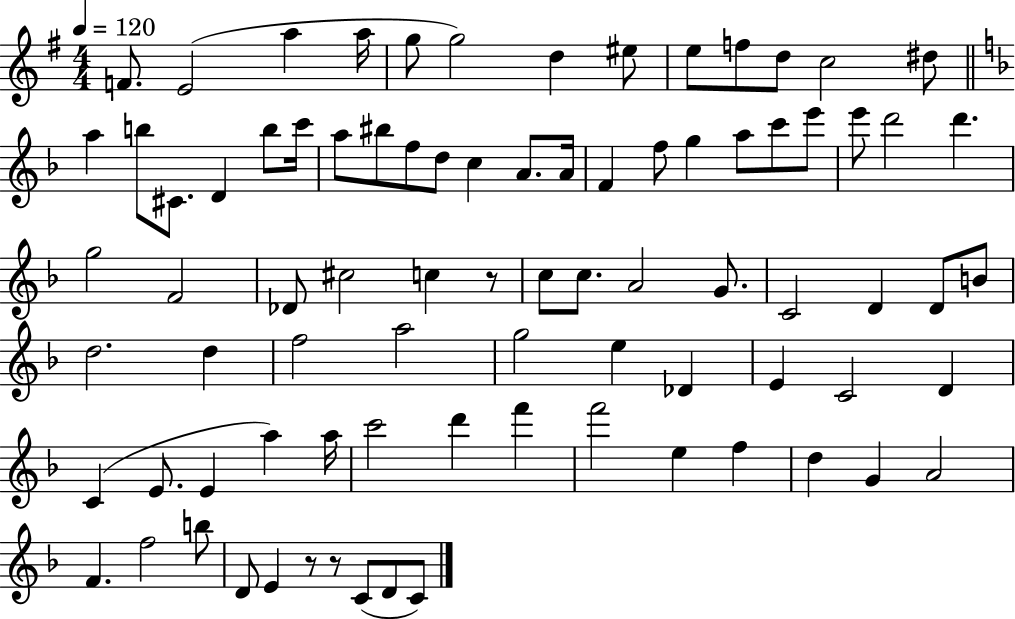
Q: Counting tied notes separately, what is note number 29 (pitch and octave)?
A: G5